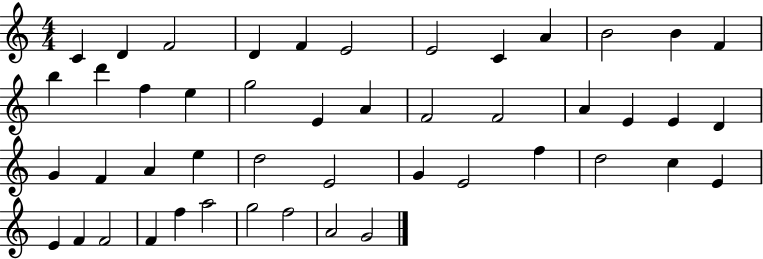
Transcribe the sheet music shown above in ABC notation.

X:1
T:
M:4/4
L:1/8
K:C
C2 D2 F4 | D2 F2 E4 | E4 C2 A2 | B4 B2 F2 |
b2 d'2 f2 e2 | g4 E2 A2 | F4 F4 | A2 E2 E2 D2 |
G2 F2 A2 e2 | d4 E4 | G2 E4 f2 | d4 c2 E2 |
E2 F2 F4 | F2 f2 a4 | g4 f4 | A4 G4 |]